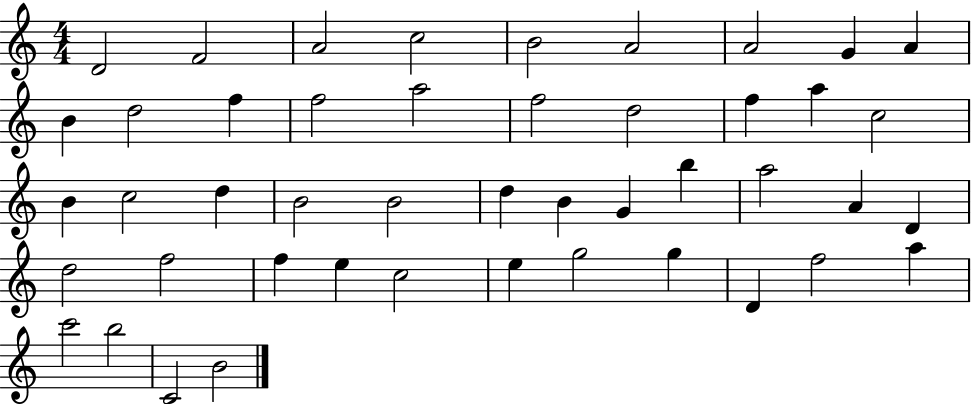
D4/h F4/h A4/h C5/h B4/h A4/h A4/h G4/q A4/q B4/q D5/h F5/q F5/h A5/h F5/h D5/h F5/q A5/q C5/h B4/q C5/h D5/q B4/h B4/h D5/q B4/q G4/q B5/q A5/h A4/q D4/q D5/h F5/h F5/q E5/q C5/h E5/q G5/h G5/q D4/q F5/h A5/q C6/h B5/h C4/h B4/h